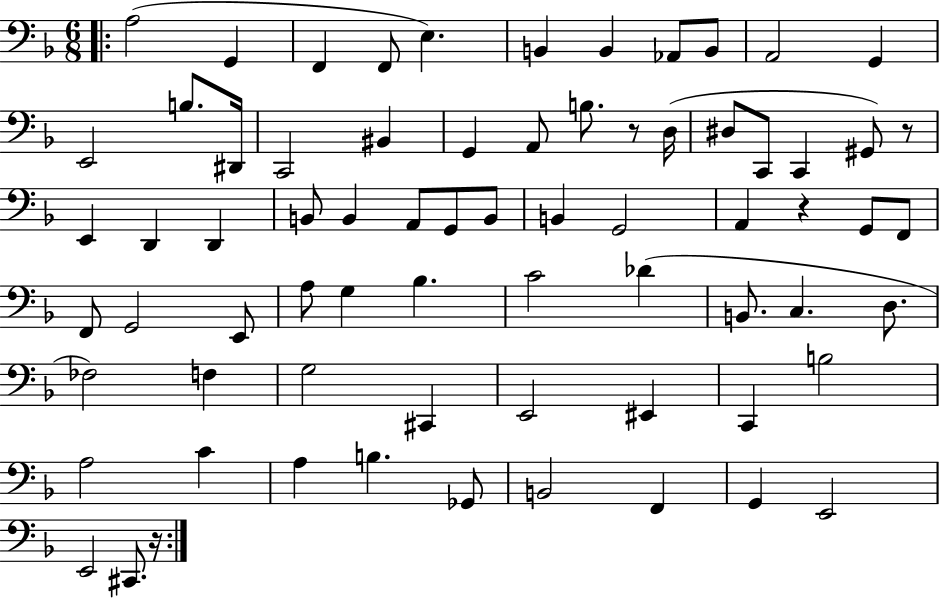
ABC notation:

X:1
T:
M:6/8
L:1/8
K:F clef=bass
|: (A,4 G,,2 | F,,2 F,, E,3) | =B,,2 =B,,2 _A,, =B,, | A,,4 G,,2 |
E,,4 =B,3/2 ^D,,/2 | C,,4 ^B,,2 | G,,2 A,, =B,3/2 z (D,/2 | ^D, C,, C,,2 ^G,,) z |
E,,2 D,,2 D,,2 | =B,, =B,,2 A,, G,, =B,, | =B,,2 G,,4 | A,,2 z2 G,, F,, |
F,, G,,4 E,, | A, G,2 B,3 | C4 (_D2 | =B,,3/2 C,3 D,3/2 |
_F,4) =F,2 | G,4 ^C,,2 | E,,4 ^E,,2 | C,,2 =B,4 |
A,4 C2 | A,2 =B,3 _G,, | =B,,4 F,,2 | G,,2 E,,4 |
E,,4 ^C,,3/2 z/2 :|